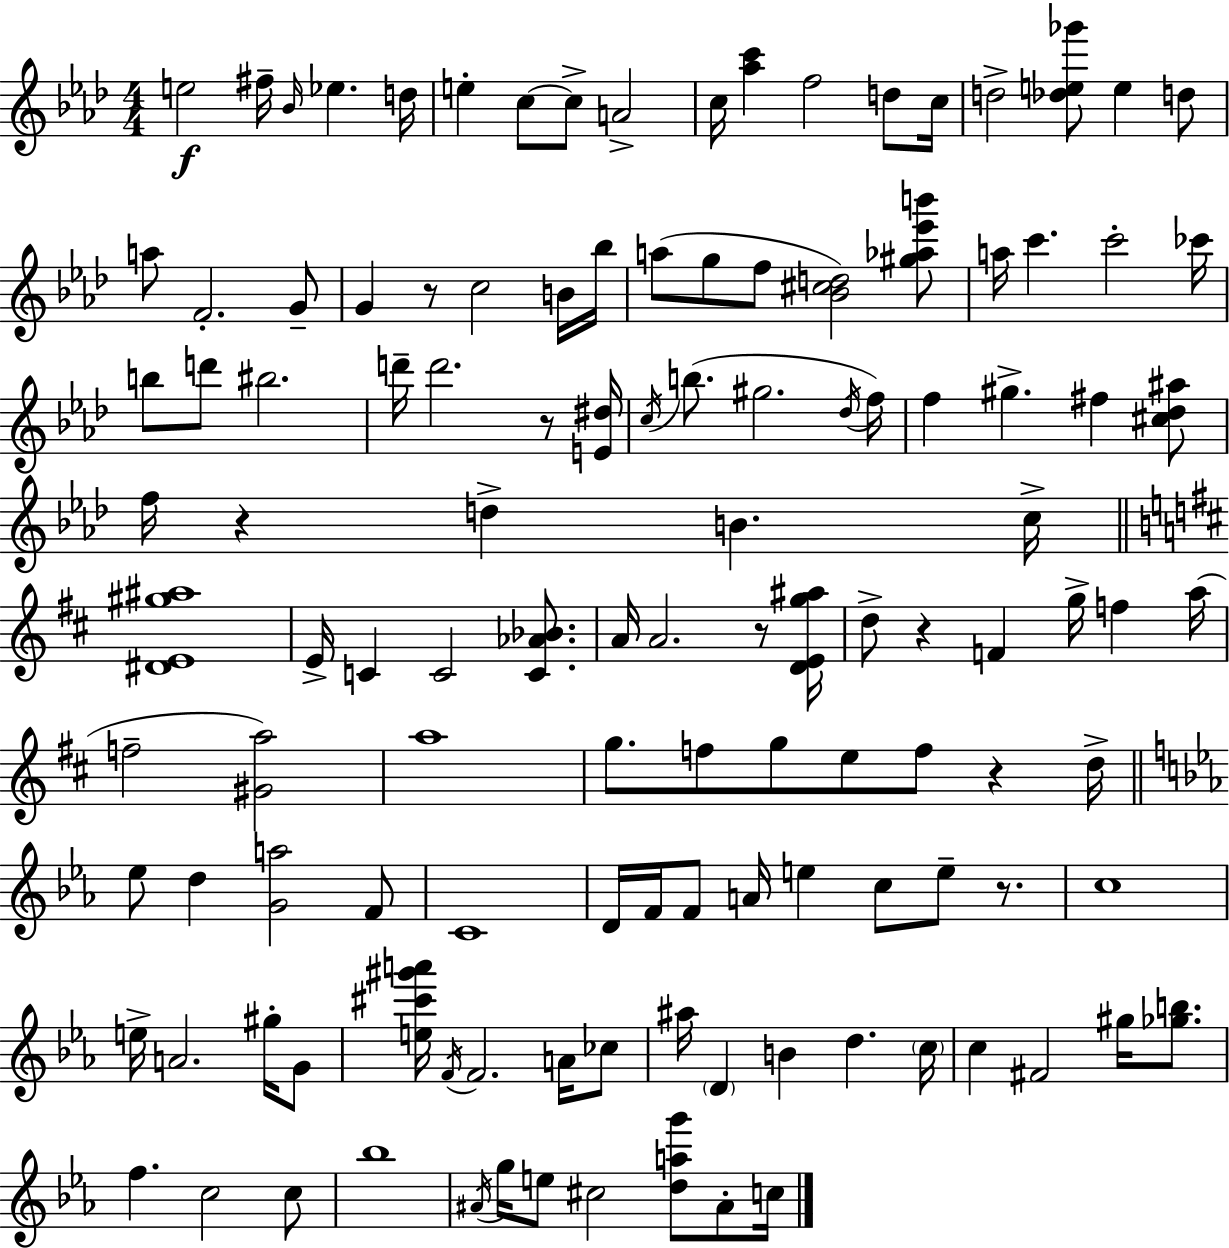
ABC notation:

X:1
T:
M:4/4
L:1/8
K:Ab
!f!=e4 !tenuto!^f/2 {B/2} _e3 =d/2 | .=e2 c- !accent!c !accent!=A4 | c/2 [ac']2 f4 =d c/2 | !accent!=d4 [_d=e_g'] =e2 =d |
=a .F6 !tenuto!G | G2 z c4 =B/2 _b/2 | (=a g f [B^c=d]4) [^g_ae'=b'] | =a/2 c'3 .c'4 _c'/2 |
=b =d' ^b6 | !tenuto!=d'/2 =d'6 z [=E^d]/2 | {/c/2} (=b3/2 ^g6 {/d/2} f/2) | f2 !accent!^g3 ^f2 [^cd^a] |
f/2 z2 !accent!=d2 =B3 !accent!c/2 ||
K:Bm
[^DE^g^a]8 | !accent!E/2 =C2 =C4 [=C_A_B]3/2 | A/2 A6 z [DEg^a]/2 | !accent!d z2 =F2 !accent!g/2 =f2 (a/2 |
!tenuto!=f4 [^Ga]4) | a8 | g3/2 =f g e =f z2 !accent!d/2 ||
K:Cm
e d2 [G=a]4 F | C8 | D/2 F/2 F =A/2 =e2 c !tenuto!=e z3/2 | c8 |
!accent!=e/2 =A6 .^g/2 =G | [=e^c'^g'=a']/2 {/F/2} F6 =A/2 _c | ^a/2 D2 =B2 d3 c/2 | c2 ^F4 ^g/2 [_g=b]3/2 |
f3 c4 c | b8 | {/^A/2} g/2 =e ^c4 [d=ag'] .^A =c/2 |]